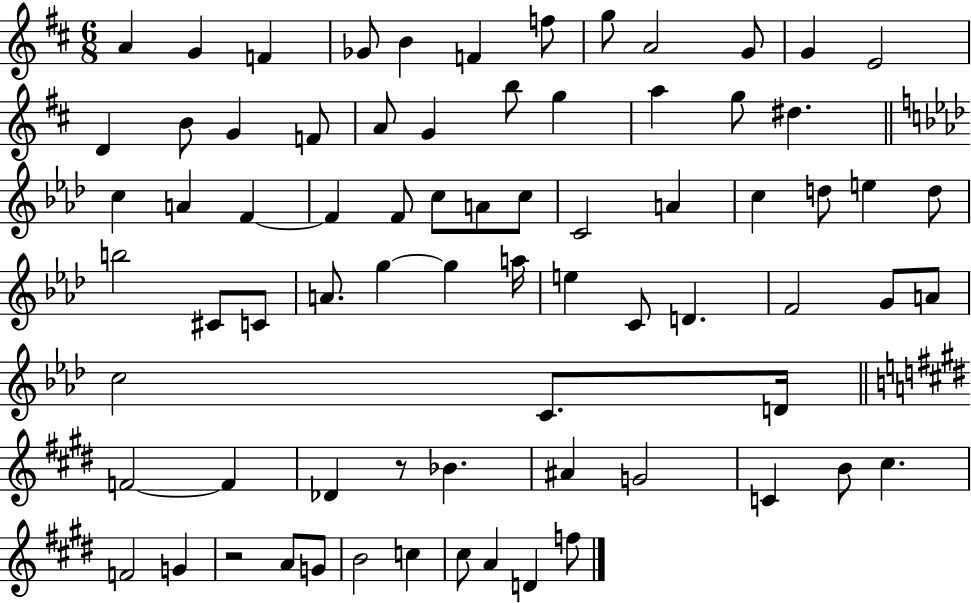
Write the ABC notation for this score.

X:1
T:
M:6/8
L:1/8
K:D
A2 G2 =F2 | _G B2 =F2 =f | g A4 G | G2 E4 |
D2 B G2 =F | A G2 b g2 | a2 g ^d3 ||
K:Fm
c2 =A2 F2- | F2 F c =A c | C4 =A2 | c2 =d =e2 =d |
=b4 ^C =C | =A3/2 g2- g2 =a/2 | =e2 C =D3 | F4 G =A |
c4 C3/2 =D/2 ||
K:E
=F4- =F2 | _D2 z _B3 | ^A2 =G4 | =C2 B ^c3 |
=F4 =G2 | z4 A =G | B4 =c2 | c A2 =D2 =f |]